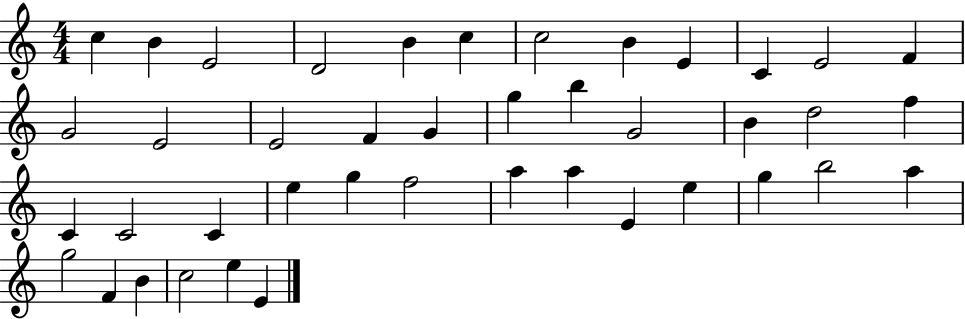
X:1
T:
M:4/4
L:1/8
K:C
c2 B2 E4 | D4 B2 c2 | c4 B2 E2 | C2 E4 F2 |
G4 E4 | E4 F2 G2 | g2 b2 G4 | B2 d4 f2 |
C2 C4 C2 | e2 g2 f4 | a2 a2 E2 e2 | g2 b4 a2 |
g4 F2 B2 | c4 e2 E2 |]